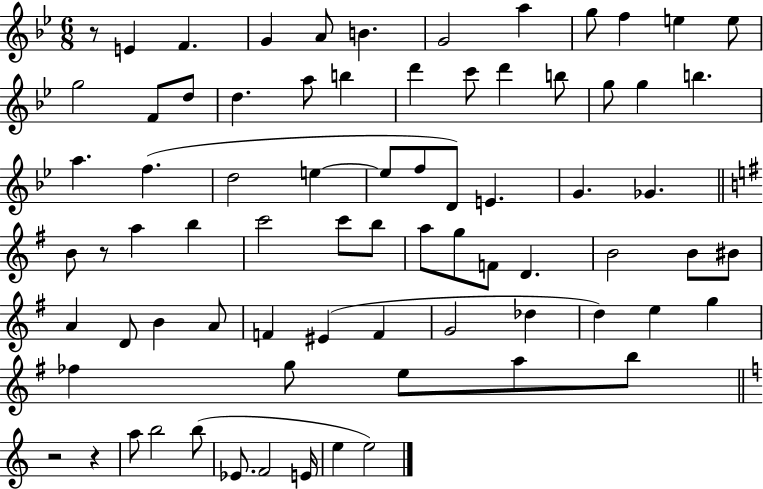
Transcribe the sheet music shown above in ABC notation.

X:1
T:
M:6/8
L:1/8
K:Bb
z =E2 F3 | G2 A =B3 | G4 a2 | g f2 =e2 =e |
g4 F d | d3 a =b2 | d'2 c' d'2 =b | g g2 =b3 |
a3 (f3 | d4 =e2- | =e f D) =E3 | G3 _G3 ||
K:G
B z a2 b2 | c'4 c' b | a g =F D3 | B4 B ^B |
A2 D B2 A | =F2 (^E2 =F2 | G4 _d2 | d2) e2 g2 |
_f2 g e a b ||
K:Am
z4 z2 | a b4 (b | _E3/2 F4 =E/2 | e2 e4) |]